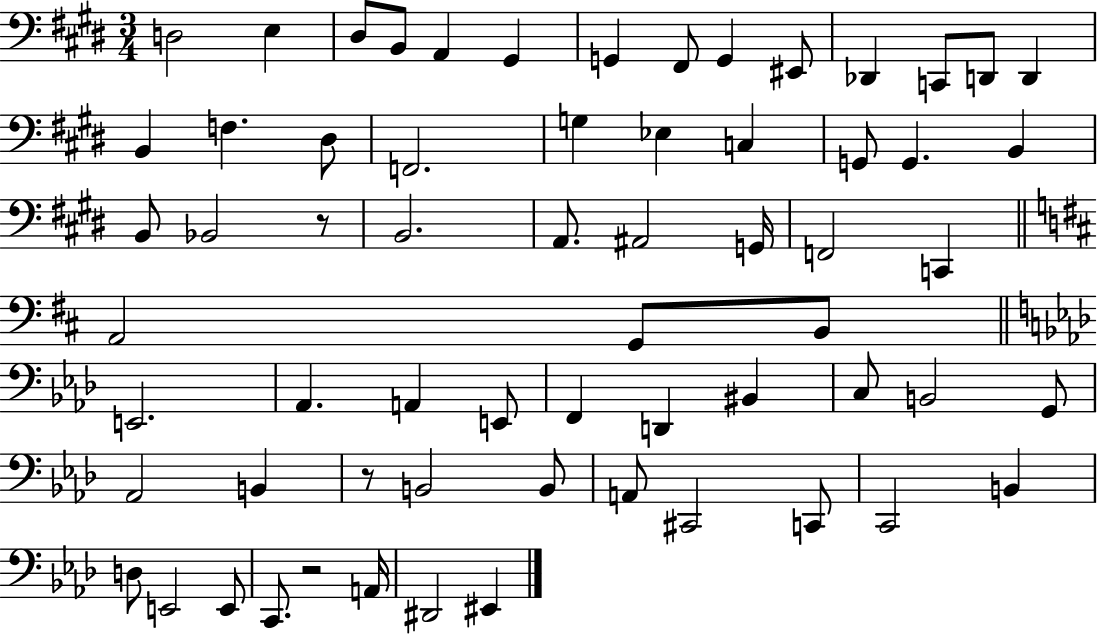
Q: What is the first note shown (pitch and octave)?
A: D3